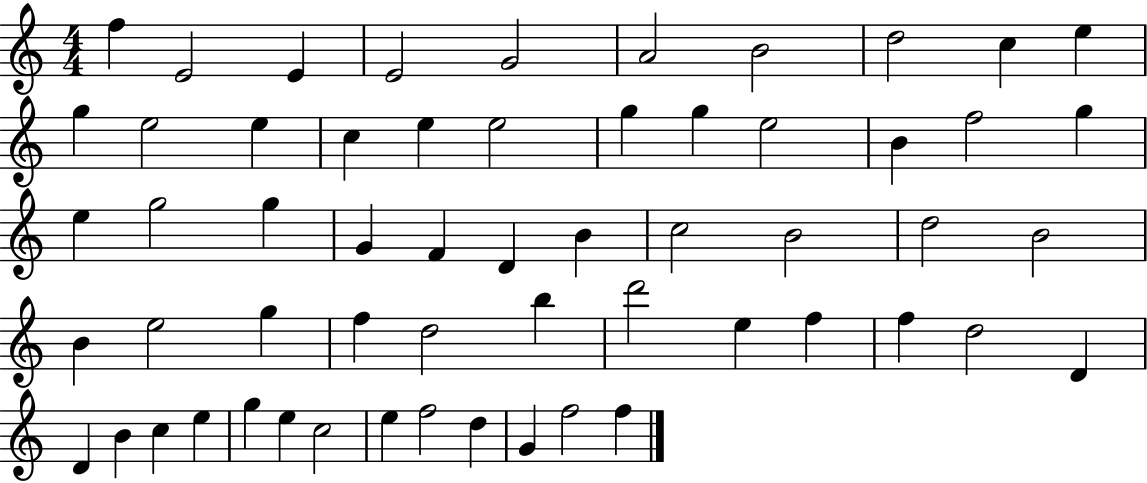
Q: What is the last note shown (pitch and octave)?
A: F5